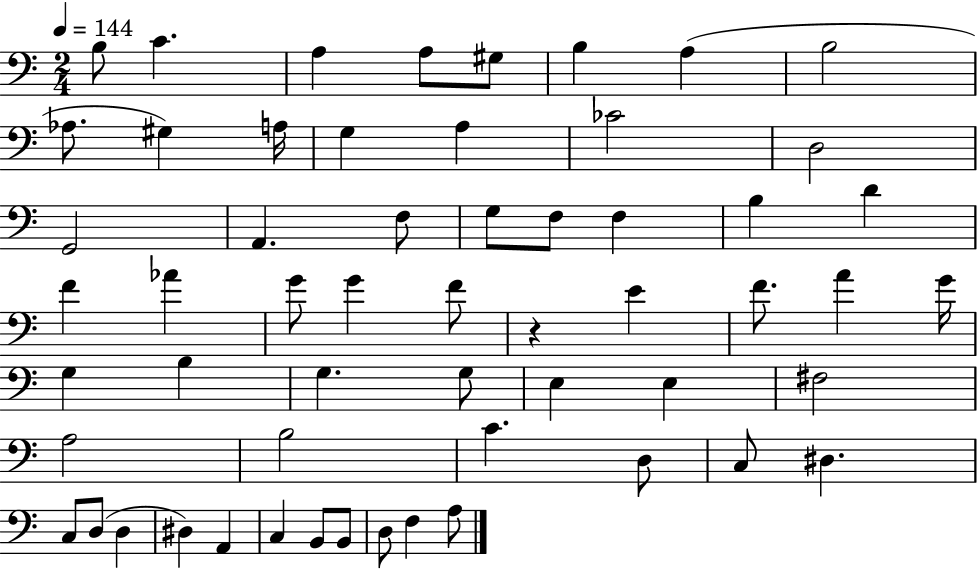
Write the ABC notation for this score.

X:1
T:
M:2/4
L:1/8
Q:1/4=144
K:C clef=bass
B, C3 | A,2 A, ^G, | B,2 (A,2 | B,4 |
_A,3/2 ^G,2) =A,/2 | G,2 A,2 | _C4 | D,4 |
G,,4 | A,,3 F, | G, F, F,2 | B,2 D2 |
F2 _A2 | G G2 F | z2 E2 | F3/2 A2 G/2 |
G,2 B,2 | G,3 G, | E,2 E,2 | ^F,4 |
A,4 | B,4 | C3 D, | C, ^D,3 |
C, (D, D,2 | ^D,2) A,,2 | C,2 B,, B,, | D, F,2 A, |]